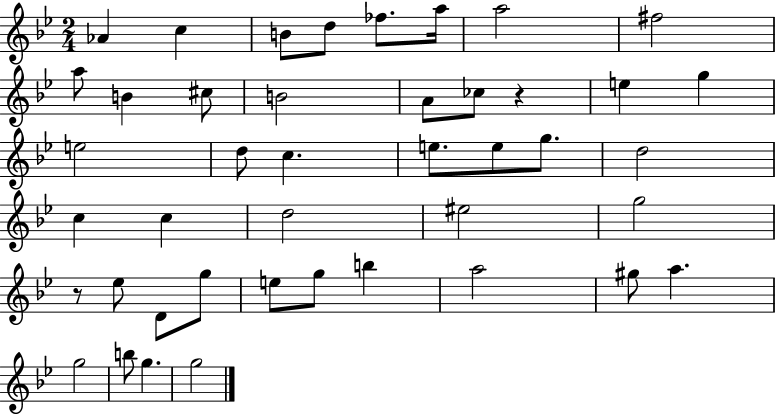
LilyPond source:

{
  \clef treble
  \numericTimeSignature
  \time 2/4
  \key bes \major
  aes'4 c''4 | b'8 d''8 fes''8. a''16 | a''2 | fis''2 | \break a''8 b'4 cis''8 | b'2 | a'8 ces''8 r4 | e''4 g''4 | \break e''2 | d''8 c''4. | e''8. e''8 g''8. | d''2 | \break c''4 c''4 | d''2 | eis''2 | g''2 | \break r8 ees''8 d'8 g''8 | e''8 g''8 b''4 | a''2 | gis''8 a''4. | \break g''2 | b''8 g''4. | g''2 | \bar "|."
}